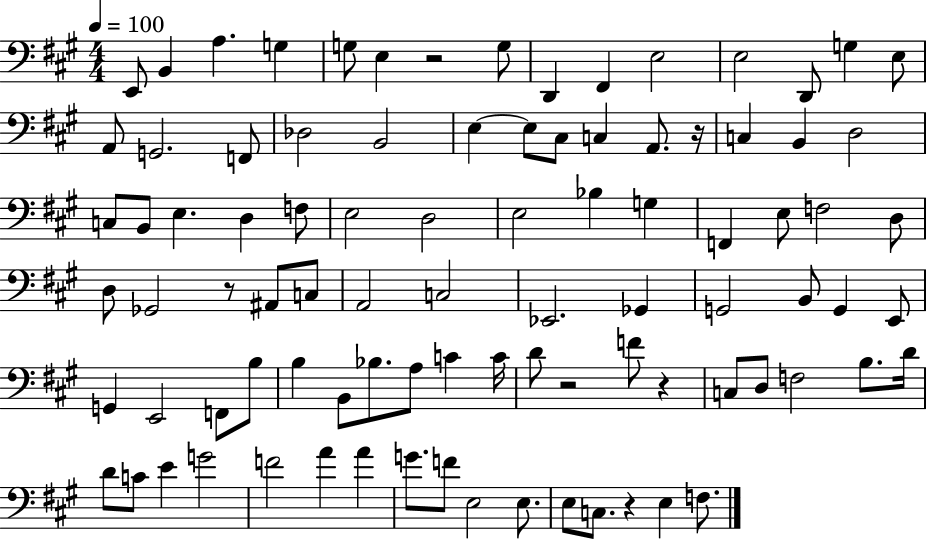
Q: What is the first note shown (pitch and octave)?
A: E2